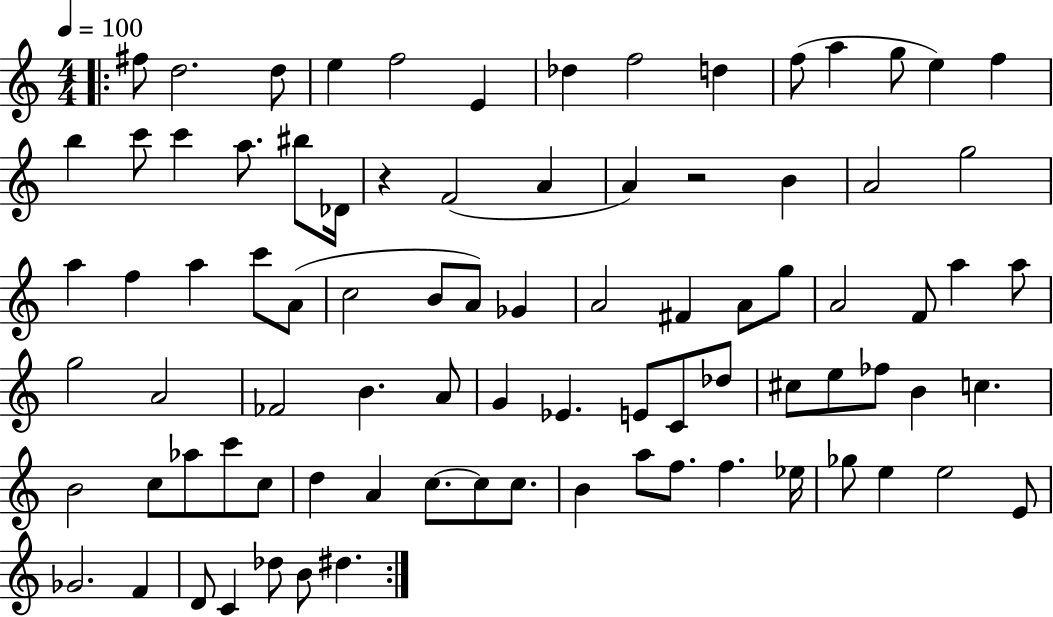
X:1
T:
M:4/4
L:1/8
Q:1/4=100
K:C
|: ^f d6 d | e2 f4 E2 | _d2 f4 =d2 | (f a2 g e2) f2 |
b2 c' c'2 a3/2 ^b _D/2 | z2 (F4 A2 | A2) z4 B2 | A4 g4 |
a2 f2 a2 c' (A | c4 B A) _G2 | A4 ^F2 A g | A4 F a2 a |
g4 A4 | _F4 B3 A | G2 _E3 =E C _d | ^c e _f B2 =c3 |
B4 c _a c' c | d2 A2 c3/2- c c3/2 | B2 a f3/2 f3 _e/2 | _g e2 e4 E |
_G6 F2 | D C2 _d B ^d3 :|